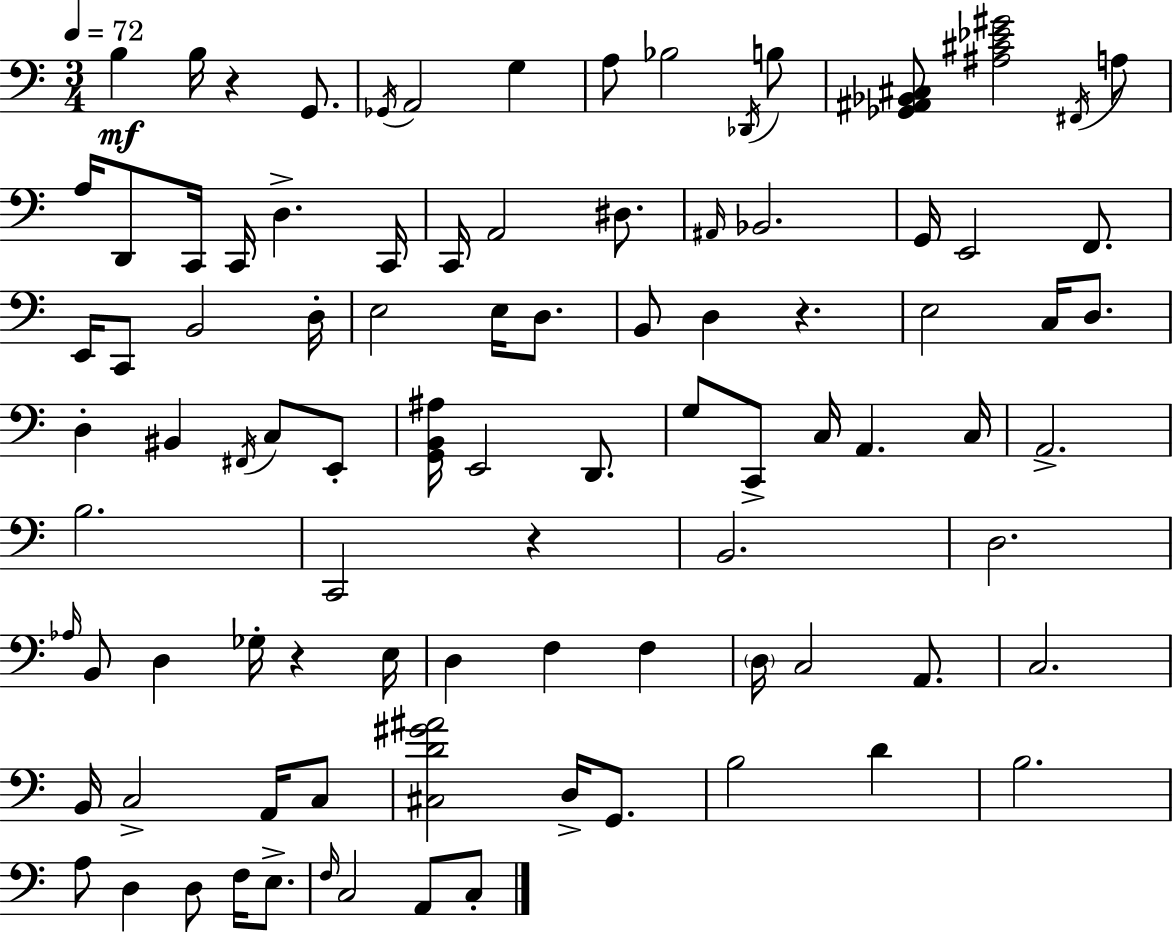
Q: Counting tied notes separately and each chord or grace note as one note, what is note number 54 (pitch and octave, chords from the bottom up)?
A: A2